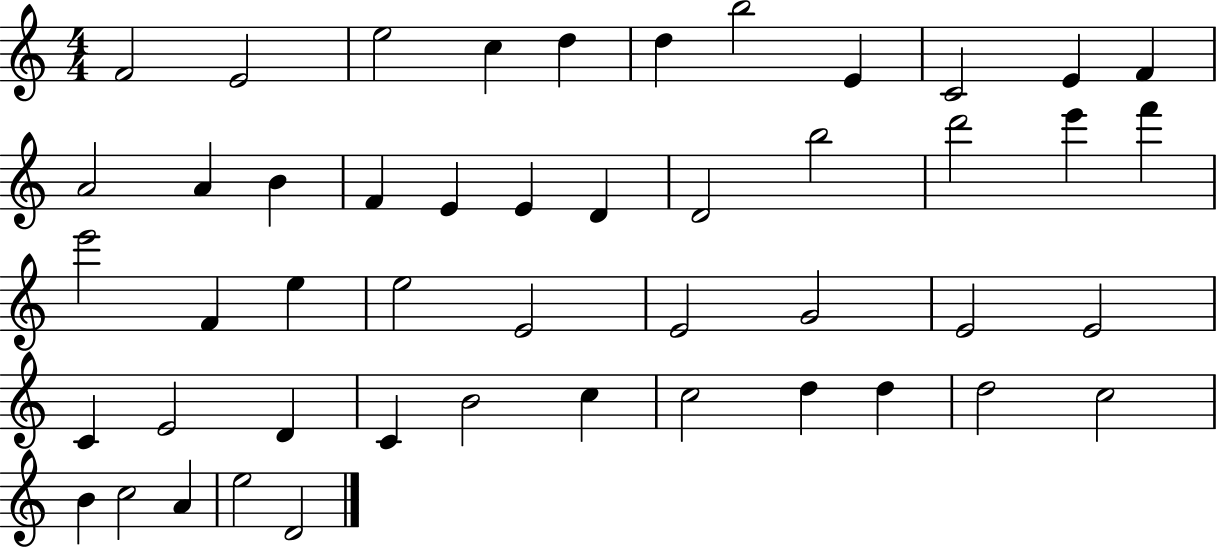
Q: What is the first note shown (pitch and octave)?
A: F4